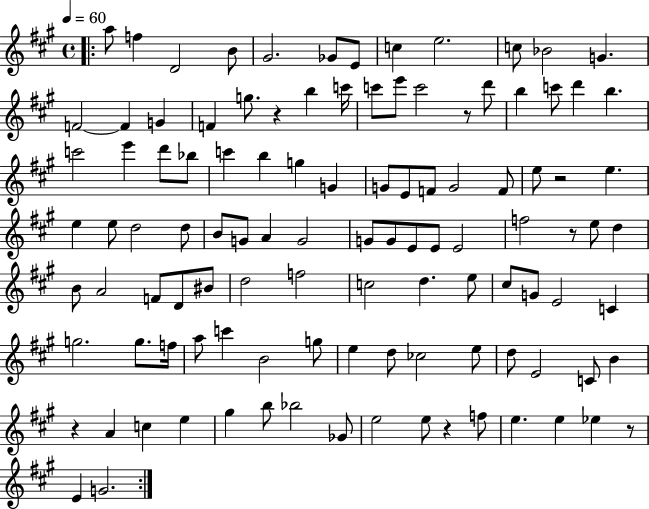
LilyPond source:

{
  \clef treble
  \time 4/4
  \defaultTimeSignature
  \key a \major
  \tempo 4 = 60
  \repeat volta 2 { \bar ".|:" a''8 f''4 d'2 b'8 | gis'2. ges'8 e'8 | c''4 e''2. | c''8 bes'2 g'4. | \break f'2~ f'4 g'4 | f'4 g''8. r4 b''4 c'''16 | c'''8 e'''8 c'''2 r8 d'''8 | b''4 c'''8 d'''4 b''4. | \break c'''2 e'''4 d'''8 bes''8 | c'''4 b''4 g''4 g'4 | g'8 e'8 f'8 g'2 f'8 | e''8 r2 e''4. | \break e''4 e''8 d''2 d''8 | b'8 g'8 a'4 g'2 | g'8 g'8 e'8 e'8 e'2 | f''2 r8 e''8 d''4 | \break b'8 a'2 f'8 d'8 bis'8 | d''2 f''2 | c''2 d''4. e''8 | cis''8 g'8 e'2 c'4 | \break g''2. g''8. f''16 | a''8 c'''4 b'2 g''8 | e''4 d''8 ces''2 e''8 | d''8 e'2 c'8 b'4 | \break r4 a'4 c''4 e''4 | gis''4 b''8 bes''2 ges'8 | e''2 e''8 r4 f''8 | e''4. e''4 ees''4 r8 | \break e'4 g'2. | }
}